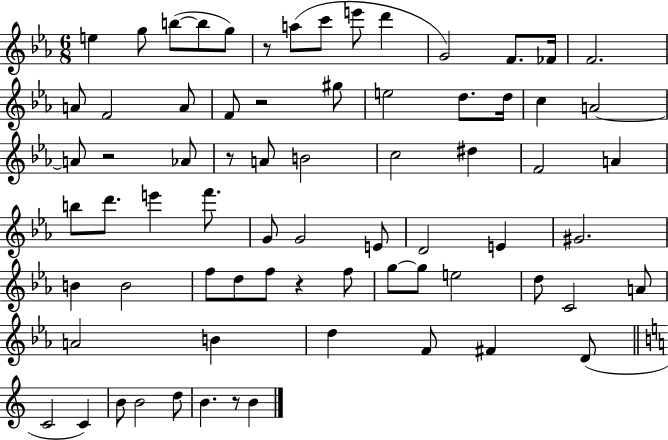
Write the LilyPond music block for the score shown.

{
  \clef treble
  \numericTimeSignature
  \time 6/8
  \key ees \major
  e''4 g''8 b''8~( b''8 g''8) | r8 a''8( c'''8 e'''8 d'''4 | g'2) f'8. fes'16 | f'2. | \break a'8 f'2 a'8 | f'8 r2 gis''8 | e''2 d''8. d''16 | c''4 a'2~ | \break a'8 r2 aes'8 | r8 a'8 b'2 | c''2 dis''4 | f'2 a'4 | \break b''8 d'''8. e'''4 f'''8. | g'8 g'2 e'8 | d'2 e'4 | gis'2. | \break b'4 b'2 | f''8 d''8 f''8 r4 f''8 | g''8~ g''8 e''2 | d''8 c'2 a'8 | \break a'2 b'4 | d''4 f'8 fis'4 d'8( | \bar "||" \break \key c \major c'2 c'4) | b'8 b'2 d''8 | b'4. r8 b'4 | \bar "|."
}